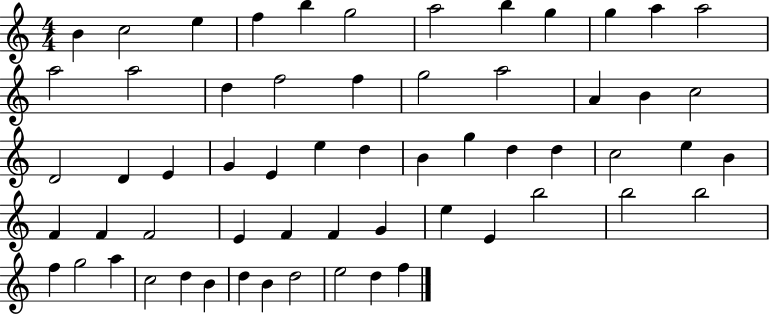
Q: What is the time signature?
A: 4/4